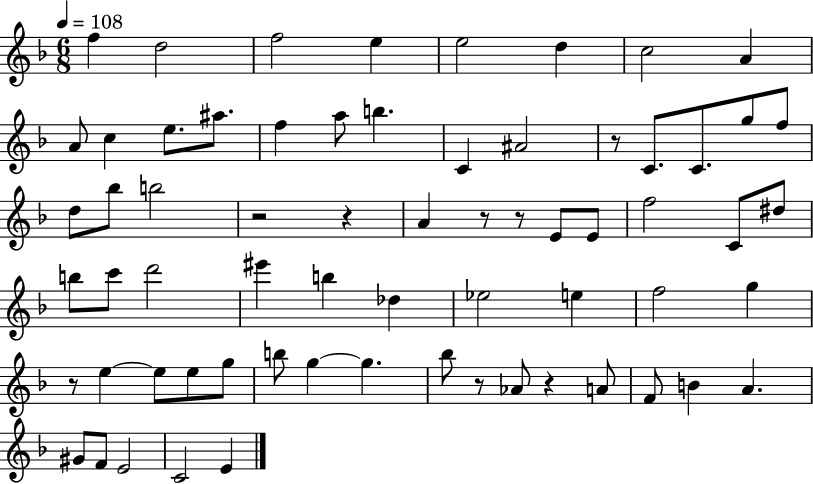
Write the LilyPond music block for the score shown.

{
  \clef treble
  \numericTimeSignature
  \time 6/8
  \key f \major
  \tempo 4 = 108
  f''4 d''2 | f''2 e''4 | e''2 d''4 | c''2 a'4 | \break a'8 c''4 e''8. ais''8. | f''4 a''8 b''4. | c'4 ais'2 | r8 c'8. c'8. g''8 f''8 | \break d''8 bes''8 b''2 | r2 r4 | a'4 r8 r8 e'8 e'8 | f''2 c'8 dis''8 | \break b''8 c'''8 d'''2 | eis'''4 b''4 des''4 | ees''2 e''4 | f''2 g''4 | \break r8 e''4~ e''8 e''8 g''8 | b''8 g''4~ g''4. | bes''8 r8 aes'8 r4 a'8 | f'8 b'4 a'4. | \break gis'8 f'8 e'2 | c'2 e'4 | \bar "|."
}